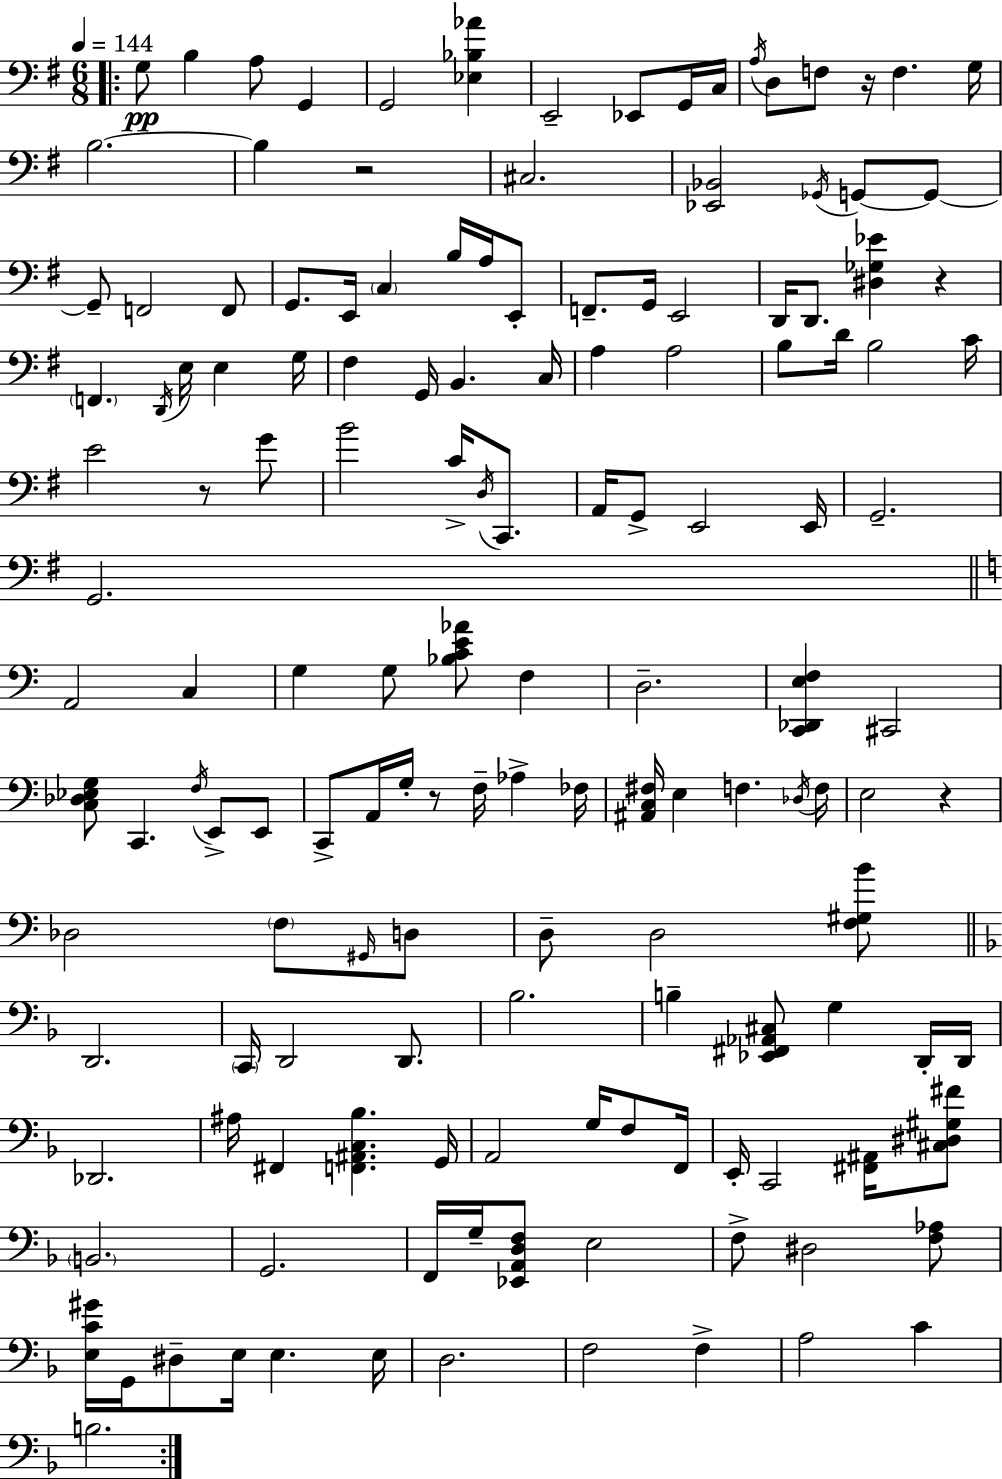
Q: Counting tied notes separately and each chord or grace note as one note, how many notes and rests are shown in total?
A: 147